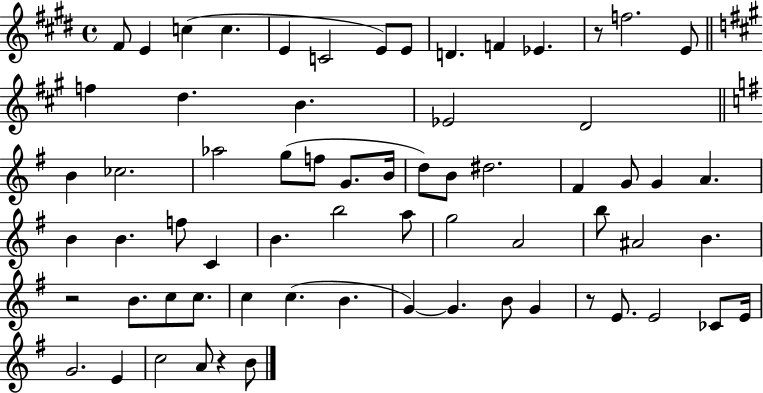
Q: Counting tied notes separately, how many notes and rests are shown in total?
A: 67